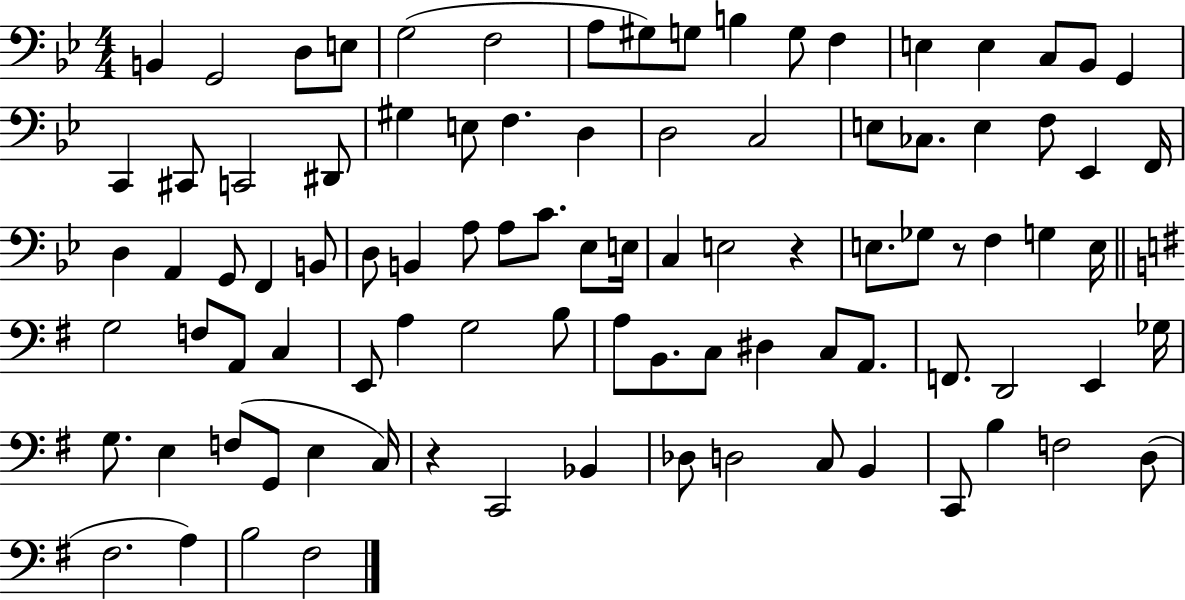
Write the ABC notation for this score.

X:1
T:
M:4/4
L:1/8
K:Bb clef=bass
=B,,2 G,,4 D, =E, | (G,4 F,4 | A, ^G,) =G, =B,2 =G, F,2 | =E,2 =E,2 C, B,, G,,2 |
C,,2 ^C,, =C,,4 ^D,, | ^G,2 =E, F,3 D,2 | D,4 C,4 | =E, _C,3/2 =E,2 F, _E,,2 F,,/2 |
D,2 A,,2 G,, F,,2 =B,, | D, =B,,2 A, A, C3/2 E, =E,/2 | C,2 =E,4 z2 | =E,3/2 _G, z F,2 =G,2 =E,/2 ||
K:Em clef=bass
G,4 =F, A,, C,2 | E,, A,2 G,4 B, | A, B,,3/2 C, ^D,2 C, A,,3/2 | =F,,3/2 D,,4 E,,2 _G,/2 |
G,3/2 E,2 (=F, G,, E,2 C,/2) | z2 C,,4 _B,,2 | _D, =D,4 C, B,,2 | C,, B,2 =F,4 (D, |
F,6 A,2) | B,4 F,4 |]